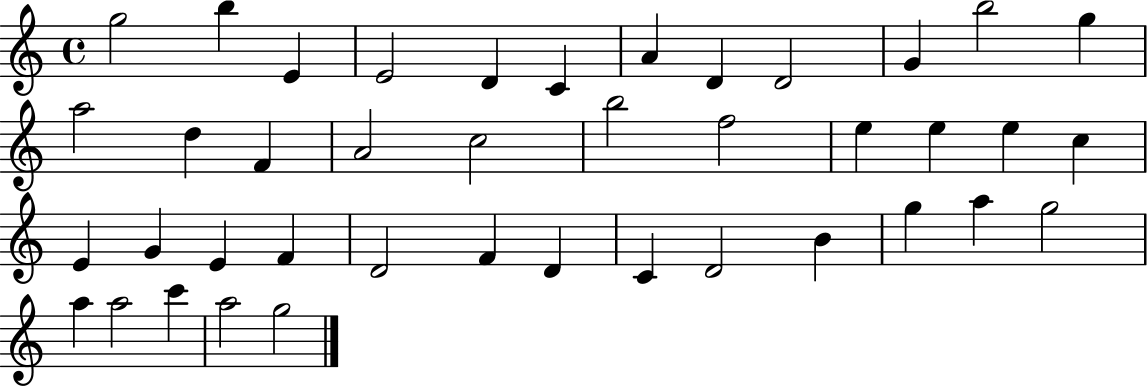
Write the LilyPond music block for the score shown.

{
  \clef treble
  \time 4/4
  \defaultTimeSignature
  \key c \major
  g''2 b''4 e'4 | e'2 d'4 c'4 | a'4 d'4 d'2 | g'4 b''2 g''4 | \break a''2 d''4 f'4 | a'2 c''2 | b''2 f''2 | e''4 e''4 e''4 c''4 | \break e'4 g'4 e'4 f'4 | d'2 f'4 d'4 | c'4 d'2 b'4 | g''4 a''4 g''2 | \break a''4 a''2 c'''4 | a''2 g''2 | \bar "|."
}